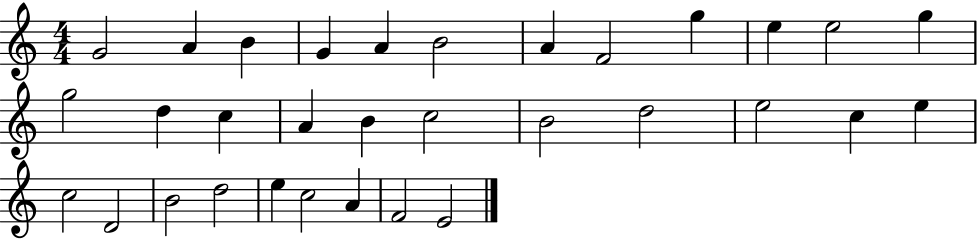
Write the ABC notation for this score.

X:1
T:
M:4/4
L:1/8
K:C
G4 A2 B2 | G2 A2 B4 | A2 F4 g2 | e2 e4 g2 |
g4 d2 c2 | A2 B2 c4 | B4 d4 | e4 c2 e2 |
c4 D4 | B4 d4 | e2 c4 A2 | F4 E4 |]